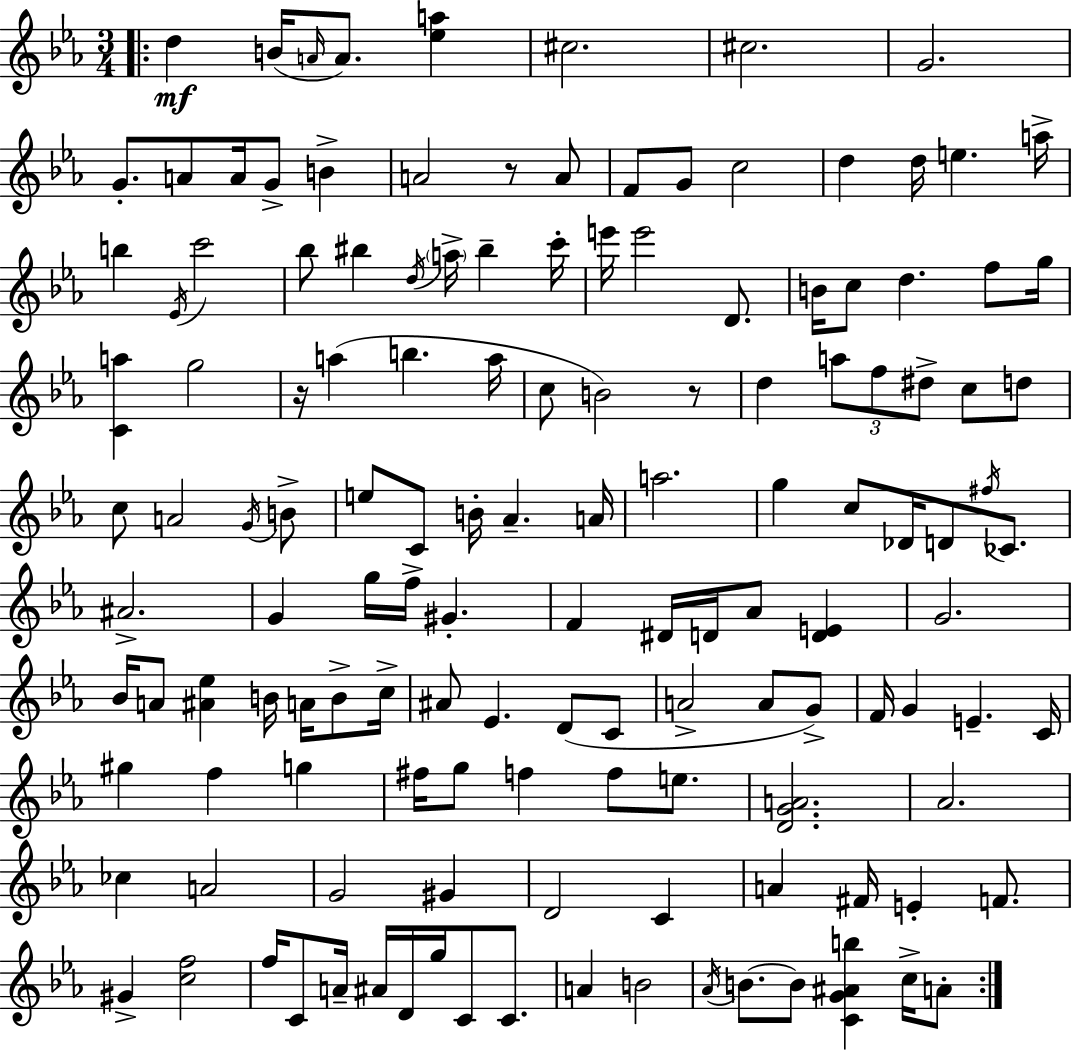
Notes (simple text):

D5/q B4/s {A4/s} A4/e. [Eb5,A5]/q C#5/h. C#5/h. G4/h. G4/e. A4/e A4/s G4/e B4/q A4/h R/e A4/e F4/e G4/e C5/h D5/q D5/s E5/q. A5/s B5/q {Eb4/s} C6/h Bb5/e B#5/q {D5/s} A5/s B#5/q C6/s E6/s E6/h D4/e. B4/s C5/e D5/q. F5/e G5/s [C4,A5]/q G5/h R/s A5/q B5/q. A5/s C5/e B4/h R/e D5/q 3(A5/e F5/e D#5/e) C5/e D5/e C5/e A4/h {G4/s} B4/e E5/e C4/e B4/s Ab4/q. A4/s A5/h. G5/q C5/e Db4/s D4/e {F#5/s} Cb4/e. A#4/h. G4/q G5/s F5/s G#4/q. F4/q D#4/s D4/s Ab4/e [D4,E4]/q G4/h. Bb4/s A4/e [A#4,Eb5]/q B4/s A4/s B4/e C5/s A#4/e Eb4/q. D4/e C4/e A4/h A4/e G4/e F4/s G4/q E4/q. C4/s G#5/q F5/q G5/q F#5/s G5/e F5/q F5/e E5/e. [D4,G4,A4]/h. Ab4/h. Cb5/q A4/h G4/h G#4/q D4/h C4/q A4/q F#4/s E4/q F4/e. G#4/q [C5,F5]/h F5/s C4/e A4/s A#4/s D4/s G5/s C4/e C4/e. A4/q B4/h {Ab4/s} B4/e. B4/e [C4,G4,A#4,B5]/q C5/s A4/e